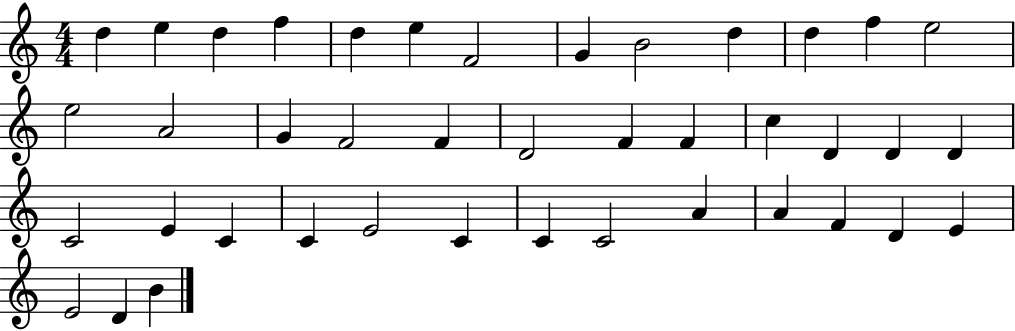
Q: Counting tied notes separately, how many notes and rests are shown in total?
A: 41